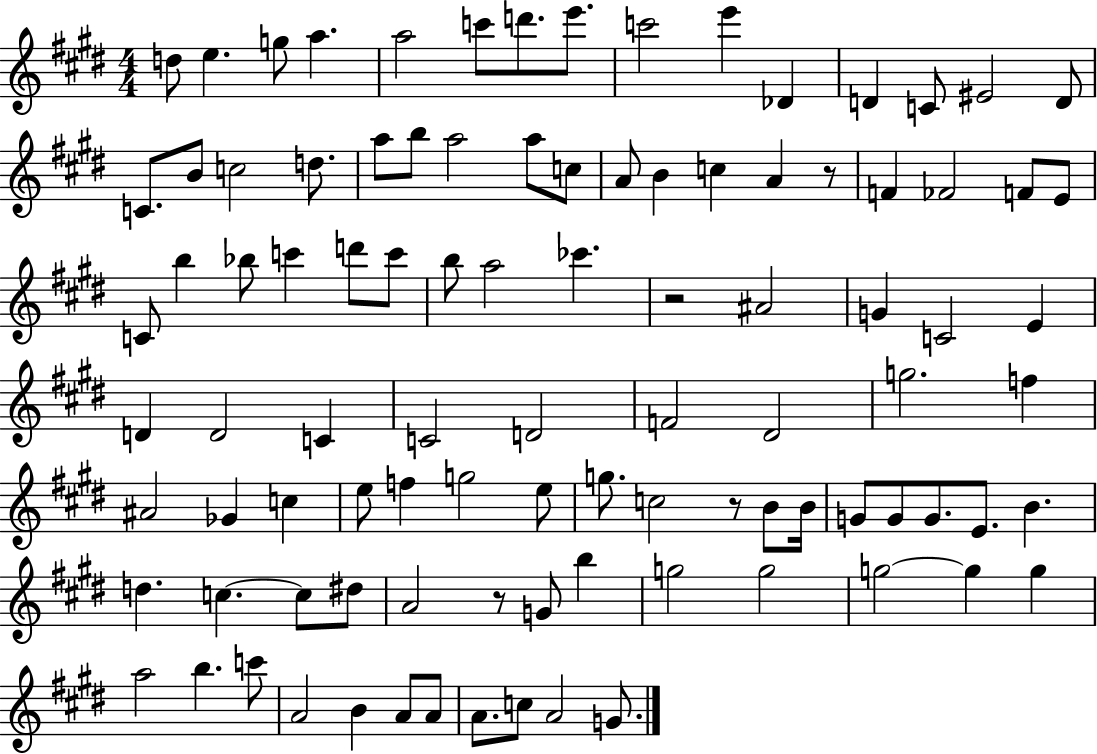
D5/e E5/q. G5/e A5/q. A5/h C6/e D6/e. E6/e. C6/h E6/q Db4/q D4/q C4/e E#4/h D4/e C4/e. B4/e C5/h D5/e. A5/e B5/e A5/h A5/e C5/e A4/e B4/q C5/q A4/q R/e F4/q Fb4/h F4/e E4/e C4/e B5/q Bb5/e C6/q D6/e C6/e B5/e A5/h Cb6/q. R/h A#4/h G4/q C4/h E4/q D4/q D4/h C4/q C4/h D4/h F4/h D#4/h G5/h. F5/q A#4/h Gb4/q C5/q E5/e F5/q G5/h E5/e G5/e. C5/h R/e B4/e B4/s G4/e G4/e G4/e. E4/e. B4/q. D5/q. C5/q. C5/e D#5/e A4/h R/e G4/e B5/q G5/h G5/h G5/h G5/q G5/q A5/h B5/q. C6/e A4/h B4/q A4/e A4/e A4/e. C5/e A4/h G4/e.